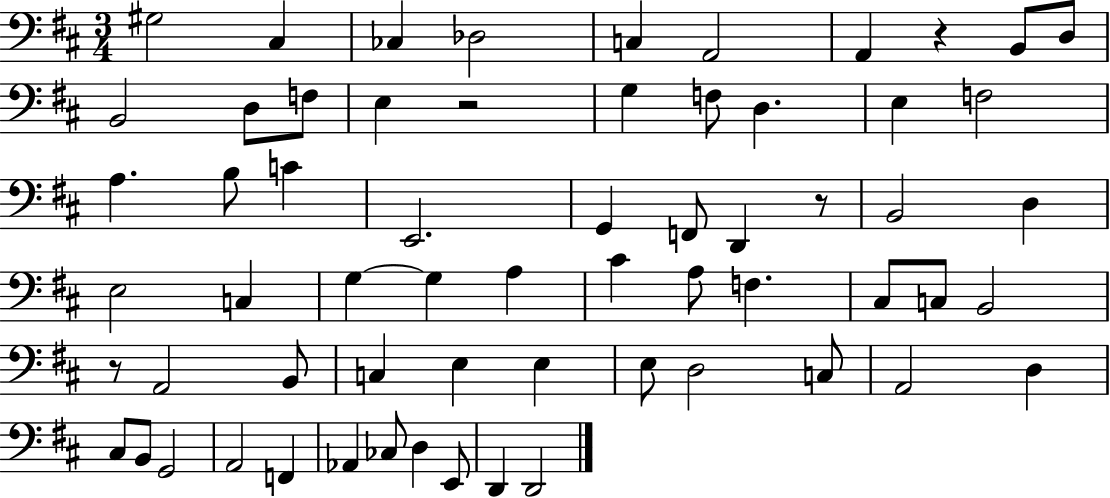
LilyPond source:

{
  \clef bass
  \numericTimeSignature
  \time 3/4
  \key d \major
  gis2 cis4 | ces4 des2 | c4 a,2 | a,4 r4 b,8 d8 | \break b,2 d8 f8 | e4 r2 | g4 f8 d4. | e4 f2 | \break a4. b8 c'4 | e,2. | g,4 f,8 d,4 r8 | b,2 d4 | \break e2 c4 | g4~ g4 a4 | cis'4 a8 f4. | cis8 c8 b,2 | \break r8 a,2 b,8 | c4 e4 e4 | e8 d2 c8 | a,2 d4 | \break cis8 b,8 g,2 | a,2 f,4 | aes,4 ces8 d4 e,8 | d,4 d,2 | \break \bar "|."
}